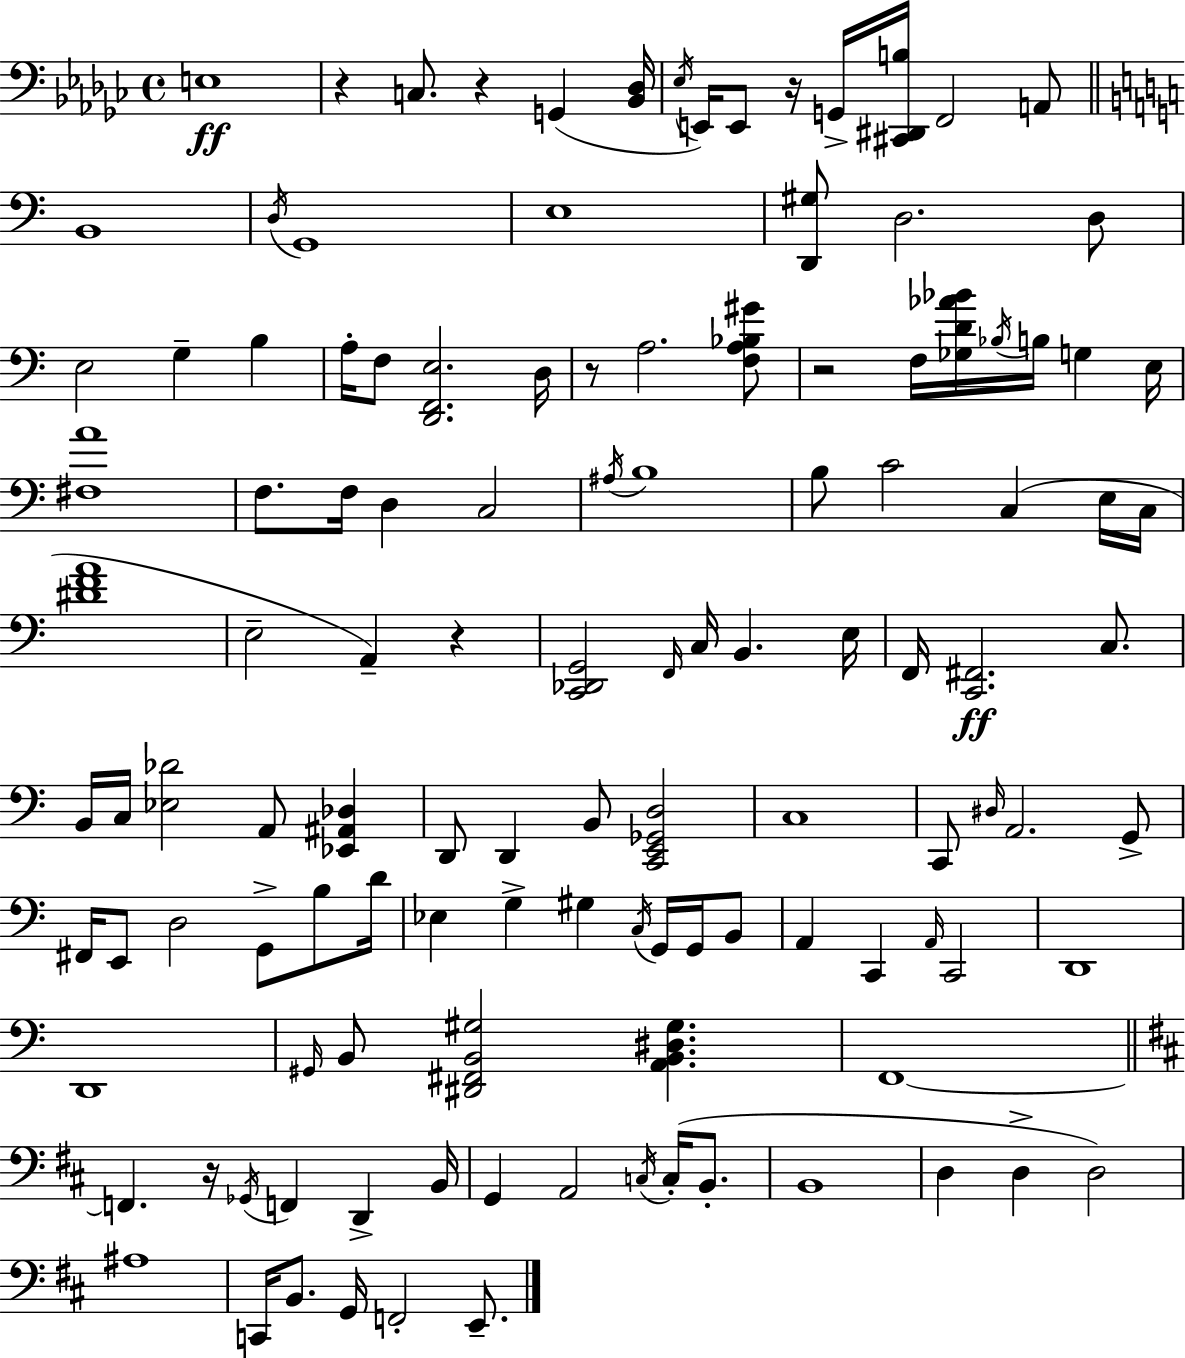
E3/w R/q C3/e. R/q G2/q [Bb2,Db3]/s {Eb3/s} E2/s E2/e R/s G2/s [C#2,D#2,B3]/s F2/h A2/e B2/w {D3/s} G2/w E3/w [D2,G#3]/e D3/h. D3/e E3/h G3/q B3/q A3/s F3/e [D2,F2,E3]/h. D3/s R/e A3/h. [F3,A3,Bb3,G#4]/e R/h F3/s [Gb3,D4,Ab4,Bb4]/s {Bb3/s} B3/s G3/q E3/s [F#3,A4]/w F3/e. F3/s D3/q C3/h {A#3/s} B3/w B3/e C4/h C3/q E3/s C3/s [D#4,F4,A4]/w E3/h A2/q R/q [C2,Db2,G2]/h {F2/s} C3/s B2/q. E3/s F2/s [C2,F#2]/h. C3/e. B2/s C3/s [Eb3,Db4]/h A2/e [Eb2,A#2,Db3]/q D2/e D2/q B2/e [C2,E2,Gb2,D3]/h C3/w C2/e {D#3/s} A2/h. G2/e F#2/s E2/e D3/h G2/e B3/e D4/s Eb3/q G3/q G#3/q {C3/s} G2/s G2/s B2/e A2/q C2/q {A2/s} C2/h D2/w D2/w {G#2/s} B2/e [D#2,F#2,B2,G#3]/h [A2,B2,D#3,G#3]/q. F2/w F2/q. R/s {Gb2/s} F2/q D2/q B2/s G2/q A2/h {C3/s} C3/s B2/e. B2/w D3/q D3/q D3/h A#3/w C2/s B2/e. G2/s F2/h E2/e.